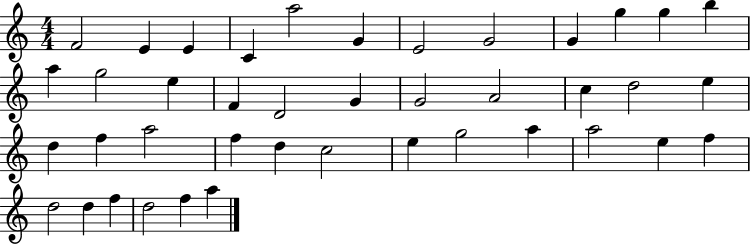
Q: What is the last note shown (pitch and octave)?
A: A5